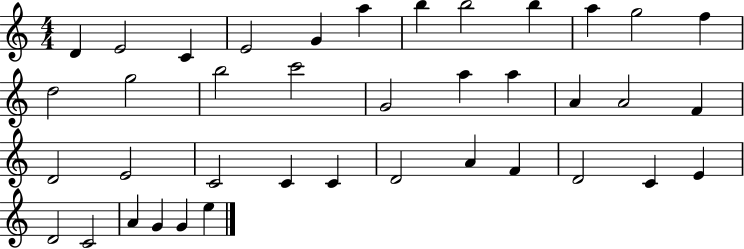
X:1
T:
M:4/4
L:1/8
K:C
D2 E4 C2 | E4 G2 a2 | b2 b4 b2 | a2 g4 f2 |
d4 g4 | b4 c'4 | G4 a2 a2 | A2 A4 F2 |
D4 E4 | C4 C2 C2 | D4 A2 F2 | D4 C2 E2 |
D4 C4 | A2 G2 G2 e2 |]